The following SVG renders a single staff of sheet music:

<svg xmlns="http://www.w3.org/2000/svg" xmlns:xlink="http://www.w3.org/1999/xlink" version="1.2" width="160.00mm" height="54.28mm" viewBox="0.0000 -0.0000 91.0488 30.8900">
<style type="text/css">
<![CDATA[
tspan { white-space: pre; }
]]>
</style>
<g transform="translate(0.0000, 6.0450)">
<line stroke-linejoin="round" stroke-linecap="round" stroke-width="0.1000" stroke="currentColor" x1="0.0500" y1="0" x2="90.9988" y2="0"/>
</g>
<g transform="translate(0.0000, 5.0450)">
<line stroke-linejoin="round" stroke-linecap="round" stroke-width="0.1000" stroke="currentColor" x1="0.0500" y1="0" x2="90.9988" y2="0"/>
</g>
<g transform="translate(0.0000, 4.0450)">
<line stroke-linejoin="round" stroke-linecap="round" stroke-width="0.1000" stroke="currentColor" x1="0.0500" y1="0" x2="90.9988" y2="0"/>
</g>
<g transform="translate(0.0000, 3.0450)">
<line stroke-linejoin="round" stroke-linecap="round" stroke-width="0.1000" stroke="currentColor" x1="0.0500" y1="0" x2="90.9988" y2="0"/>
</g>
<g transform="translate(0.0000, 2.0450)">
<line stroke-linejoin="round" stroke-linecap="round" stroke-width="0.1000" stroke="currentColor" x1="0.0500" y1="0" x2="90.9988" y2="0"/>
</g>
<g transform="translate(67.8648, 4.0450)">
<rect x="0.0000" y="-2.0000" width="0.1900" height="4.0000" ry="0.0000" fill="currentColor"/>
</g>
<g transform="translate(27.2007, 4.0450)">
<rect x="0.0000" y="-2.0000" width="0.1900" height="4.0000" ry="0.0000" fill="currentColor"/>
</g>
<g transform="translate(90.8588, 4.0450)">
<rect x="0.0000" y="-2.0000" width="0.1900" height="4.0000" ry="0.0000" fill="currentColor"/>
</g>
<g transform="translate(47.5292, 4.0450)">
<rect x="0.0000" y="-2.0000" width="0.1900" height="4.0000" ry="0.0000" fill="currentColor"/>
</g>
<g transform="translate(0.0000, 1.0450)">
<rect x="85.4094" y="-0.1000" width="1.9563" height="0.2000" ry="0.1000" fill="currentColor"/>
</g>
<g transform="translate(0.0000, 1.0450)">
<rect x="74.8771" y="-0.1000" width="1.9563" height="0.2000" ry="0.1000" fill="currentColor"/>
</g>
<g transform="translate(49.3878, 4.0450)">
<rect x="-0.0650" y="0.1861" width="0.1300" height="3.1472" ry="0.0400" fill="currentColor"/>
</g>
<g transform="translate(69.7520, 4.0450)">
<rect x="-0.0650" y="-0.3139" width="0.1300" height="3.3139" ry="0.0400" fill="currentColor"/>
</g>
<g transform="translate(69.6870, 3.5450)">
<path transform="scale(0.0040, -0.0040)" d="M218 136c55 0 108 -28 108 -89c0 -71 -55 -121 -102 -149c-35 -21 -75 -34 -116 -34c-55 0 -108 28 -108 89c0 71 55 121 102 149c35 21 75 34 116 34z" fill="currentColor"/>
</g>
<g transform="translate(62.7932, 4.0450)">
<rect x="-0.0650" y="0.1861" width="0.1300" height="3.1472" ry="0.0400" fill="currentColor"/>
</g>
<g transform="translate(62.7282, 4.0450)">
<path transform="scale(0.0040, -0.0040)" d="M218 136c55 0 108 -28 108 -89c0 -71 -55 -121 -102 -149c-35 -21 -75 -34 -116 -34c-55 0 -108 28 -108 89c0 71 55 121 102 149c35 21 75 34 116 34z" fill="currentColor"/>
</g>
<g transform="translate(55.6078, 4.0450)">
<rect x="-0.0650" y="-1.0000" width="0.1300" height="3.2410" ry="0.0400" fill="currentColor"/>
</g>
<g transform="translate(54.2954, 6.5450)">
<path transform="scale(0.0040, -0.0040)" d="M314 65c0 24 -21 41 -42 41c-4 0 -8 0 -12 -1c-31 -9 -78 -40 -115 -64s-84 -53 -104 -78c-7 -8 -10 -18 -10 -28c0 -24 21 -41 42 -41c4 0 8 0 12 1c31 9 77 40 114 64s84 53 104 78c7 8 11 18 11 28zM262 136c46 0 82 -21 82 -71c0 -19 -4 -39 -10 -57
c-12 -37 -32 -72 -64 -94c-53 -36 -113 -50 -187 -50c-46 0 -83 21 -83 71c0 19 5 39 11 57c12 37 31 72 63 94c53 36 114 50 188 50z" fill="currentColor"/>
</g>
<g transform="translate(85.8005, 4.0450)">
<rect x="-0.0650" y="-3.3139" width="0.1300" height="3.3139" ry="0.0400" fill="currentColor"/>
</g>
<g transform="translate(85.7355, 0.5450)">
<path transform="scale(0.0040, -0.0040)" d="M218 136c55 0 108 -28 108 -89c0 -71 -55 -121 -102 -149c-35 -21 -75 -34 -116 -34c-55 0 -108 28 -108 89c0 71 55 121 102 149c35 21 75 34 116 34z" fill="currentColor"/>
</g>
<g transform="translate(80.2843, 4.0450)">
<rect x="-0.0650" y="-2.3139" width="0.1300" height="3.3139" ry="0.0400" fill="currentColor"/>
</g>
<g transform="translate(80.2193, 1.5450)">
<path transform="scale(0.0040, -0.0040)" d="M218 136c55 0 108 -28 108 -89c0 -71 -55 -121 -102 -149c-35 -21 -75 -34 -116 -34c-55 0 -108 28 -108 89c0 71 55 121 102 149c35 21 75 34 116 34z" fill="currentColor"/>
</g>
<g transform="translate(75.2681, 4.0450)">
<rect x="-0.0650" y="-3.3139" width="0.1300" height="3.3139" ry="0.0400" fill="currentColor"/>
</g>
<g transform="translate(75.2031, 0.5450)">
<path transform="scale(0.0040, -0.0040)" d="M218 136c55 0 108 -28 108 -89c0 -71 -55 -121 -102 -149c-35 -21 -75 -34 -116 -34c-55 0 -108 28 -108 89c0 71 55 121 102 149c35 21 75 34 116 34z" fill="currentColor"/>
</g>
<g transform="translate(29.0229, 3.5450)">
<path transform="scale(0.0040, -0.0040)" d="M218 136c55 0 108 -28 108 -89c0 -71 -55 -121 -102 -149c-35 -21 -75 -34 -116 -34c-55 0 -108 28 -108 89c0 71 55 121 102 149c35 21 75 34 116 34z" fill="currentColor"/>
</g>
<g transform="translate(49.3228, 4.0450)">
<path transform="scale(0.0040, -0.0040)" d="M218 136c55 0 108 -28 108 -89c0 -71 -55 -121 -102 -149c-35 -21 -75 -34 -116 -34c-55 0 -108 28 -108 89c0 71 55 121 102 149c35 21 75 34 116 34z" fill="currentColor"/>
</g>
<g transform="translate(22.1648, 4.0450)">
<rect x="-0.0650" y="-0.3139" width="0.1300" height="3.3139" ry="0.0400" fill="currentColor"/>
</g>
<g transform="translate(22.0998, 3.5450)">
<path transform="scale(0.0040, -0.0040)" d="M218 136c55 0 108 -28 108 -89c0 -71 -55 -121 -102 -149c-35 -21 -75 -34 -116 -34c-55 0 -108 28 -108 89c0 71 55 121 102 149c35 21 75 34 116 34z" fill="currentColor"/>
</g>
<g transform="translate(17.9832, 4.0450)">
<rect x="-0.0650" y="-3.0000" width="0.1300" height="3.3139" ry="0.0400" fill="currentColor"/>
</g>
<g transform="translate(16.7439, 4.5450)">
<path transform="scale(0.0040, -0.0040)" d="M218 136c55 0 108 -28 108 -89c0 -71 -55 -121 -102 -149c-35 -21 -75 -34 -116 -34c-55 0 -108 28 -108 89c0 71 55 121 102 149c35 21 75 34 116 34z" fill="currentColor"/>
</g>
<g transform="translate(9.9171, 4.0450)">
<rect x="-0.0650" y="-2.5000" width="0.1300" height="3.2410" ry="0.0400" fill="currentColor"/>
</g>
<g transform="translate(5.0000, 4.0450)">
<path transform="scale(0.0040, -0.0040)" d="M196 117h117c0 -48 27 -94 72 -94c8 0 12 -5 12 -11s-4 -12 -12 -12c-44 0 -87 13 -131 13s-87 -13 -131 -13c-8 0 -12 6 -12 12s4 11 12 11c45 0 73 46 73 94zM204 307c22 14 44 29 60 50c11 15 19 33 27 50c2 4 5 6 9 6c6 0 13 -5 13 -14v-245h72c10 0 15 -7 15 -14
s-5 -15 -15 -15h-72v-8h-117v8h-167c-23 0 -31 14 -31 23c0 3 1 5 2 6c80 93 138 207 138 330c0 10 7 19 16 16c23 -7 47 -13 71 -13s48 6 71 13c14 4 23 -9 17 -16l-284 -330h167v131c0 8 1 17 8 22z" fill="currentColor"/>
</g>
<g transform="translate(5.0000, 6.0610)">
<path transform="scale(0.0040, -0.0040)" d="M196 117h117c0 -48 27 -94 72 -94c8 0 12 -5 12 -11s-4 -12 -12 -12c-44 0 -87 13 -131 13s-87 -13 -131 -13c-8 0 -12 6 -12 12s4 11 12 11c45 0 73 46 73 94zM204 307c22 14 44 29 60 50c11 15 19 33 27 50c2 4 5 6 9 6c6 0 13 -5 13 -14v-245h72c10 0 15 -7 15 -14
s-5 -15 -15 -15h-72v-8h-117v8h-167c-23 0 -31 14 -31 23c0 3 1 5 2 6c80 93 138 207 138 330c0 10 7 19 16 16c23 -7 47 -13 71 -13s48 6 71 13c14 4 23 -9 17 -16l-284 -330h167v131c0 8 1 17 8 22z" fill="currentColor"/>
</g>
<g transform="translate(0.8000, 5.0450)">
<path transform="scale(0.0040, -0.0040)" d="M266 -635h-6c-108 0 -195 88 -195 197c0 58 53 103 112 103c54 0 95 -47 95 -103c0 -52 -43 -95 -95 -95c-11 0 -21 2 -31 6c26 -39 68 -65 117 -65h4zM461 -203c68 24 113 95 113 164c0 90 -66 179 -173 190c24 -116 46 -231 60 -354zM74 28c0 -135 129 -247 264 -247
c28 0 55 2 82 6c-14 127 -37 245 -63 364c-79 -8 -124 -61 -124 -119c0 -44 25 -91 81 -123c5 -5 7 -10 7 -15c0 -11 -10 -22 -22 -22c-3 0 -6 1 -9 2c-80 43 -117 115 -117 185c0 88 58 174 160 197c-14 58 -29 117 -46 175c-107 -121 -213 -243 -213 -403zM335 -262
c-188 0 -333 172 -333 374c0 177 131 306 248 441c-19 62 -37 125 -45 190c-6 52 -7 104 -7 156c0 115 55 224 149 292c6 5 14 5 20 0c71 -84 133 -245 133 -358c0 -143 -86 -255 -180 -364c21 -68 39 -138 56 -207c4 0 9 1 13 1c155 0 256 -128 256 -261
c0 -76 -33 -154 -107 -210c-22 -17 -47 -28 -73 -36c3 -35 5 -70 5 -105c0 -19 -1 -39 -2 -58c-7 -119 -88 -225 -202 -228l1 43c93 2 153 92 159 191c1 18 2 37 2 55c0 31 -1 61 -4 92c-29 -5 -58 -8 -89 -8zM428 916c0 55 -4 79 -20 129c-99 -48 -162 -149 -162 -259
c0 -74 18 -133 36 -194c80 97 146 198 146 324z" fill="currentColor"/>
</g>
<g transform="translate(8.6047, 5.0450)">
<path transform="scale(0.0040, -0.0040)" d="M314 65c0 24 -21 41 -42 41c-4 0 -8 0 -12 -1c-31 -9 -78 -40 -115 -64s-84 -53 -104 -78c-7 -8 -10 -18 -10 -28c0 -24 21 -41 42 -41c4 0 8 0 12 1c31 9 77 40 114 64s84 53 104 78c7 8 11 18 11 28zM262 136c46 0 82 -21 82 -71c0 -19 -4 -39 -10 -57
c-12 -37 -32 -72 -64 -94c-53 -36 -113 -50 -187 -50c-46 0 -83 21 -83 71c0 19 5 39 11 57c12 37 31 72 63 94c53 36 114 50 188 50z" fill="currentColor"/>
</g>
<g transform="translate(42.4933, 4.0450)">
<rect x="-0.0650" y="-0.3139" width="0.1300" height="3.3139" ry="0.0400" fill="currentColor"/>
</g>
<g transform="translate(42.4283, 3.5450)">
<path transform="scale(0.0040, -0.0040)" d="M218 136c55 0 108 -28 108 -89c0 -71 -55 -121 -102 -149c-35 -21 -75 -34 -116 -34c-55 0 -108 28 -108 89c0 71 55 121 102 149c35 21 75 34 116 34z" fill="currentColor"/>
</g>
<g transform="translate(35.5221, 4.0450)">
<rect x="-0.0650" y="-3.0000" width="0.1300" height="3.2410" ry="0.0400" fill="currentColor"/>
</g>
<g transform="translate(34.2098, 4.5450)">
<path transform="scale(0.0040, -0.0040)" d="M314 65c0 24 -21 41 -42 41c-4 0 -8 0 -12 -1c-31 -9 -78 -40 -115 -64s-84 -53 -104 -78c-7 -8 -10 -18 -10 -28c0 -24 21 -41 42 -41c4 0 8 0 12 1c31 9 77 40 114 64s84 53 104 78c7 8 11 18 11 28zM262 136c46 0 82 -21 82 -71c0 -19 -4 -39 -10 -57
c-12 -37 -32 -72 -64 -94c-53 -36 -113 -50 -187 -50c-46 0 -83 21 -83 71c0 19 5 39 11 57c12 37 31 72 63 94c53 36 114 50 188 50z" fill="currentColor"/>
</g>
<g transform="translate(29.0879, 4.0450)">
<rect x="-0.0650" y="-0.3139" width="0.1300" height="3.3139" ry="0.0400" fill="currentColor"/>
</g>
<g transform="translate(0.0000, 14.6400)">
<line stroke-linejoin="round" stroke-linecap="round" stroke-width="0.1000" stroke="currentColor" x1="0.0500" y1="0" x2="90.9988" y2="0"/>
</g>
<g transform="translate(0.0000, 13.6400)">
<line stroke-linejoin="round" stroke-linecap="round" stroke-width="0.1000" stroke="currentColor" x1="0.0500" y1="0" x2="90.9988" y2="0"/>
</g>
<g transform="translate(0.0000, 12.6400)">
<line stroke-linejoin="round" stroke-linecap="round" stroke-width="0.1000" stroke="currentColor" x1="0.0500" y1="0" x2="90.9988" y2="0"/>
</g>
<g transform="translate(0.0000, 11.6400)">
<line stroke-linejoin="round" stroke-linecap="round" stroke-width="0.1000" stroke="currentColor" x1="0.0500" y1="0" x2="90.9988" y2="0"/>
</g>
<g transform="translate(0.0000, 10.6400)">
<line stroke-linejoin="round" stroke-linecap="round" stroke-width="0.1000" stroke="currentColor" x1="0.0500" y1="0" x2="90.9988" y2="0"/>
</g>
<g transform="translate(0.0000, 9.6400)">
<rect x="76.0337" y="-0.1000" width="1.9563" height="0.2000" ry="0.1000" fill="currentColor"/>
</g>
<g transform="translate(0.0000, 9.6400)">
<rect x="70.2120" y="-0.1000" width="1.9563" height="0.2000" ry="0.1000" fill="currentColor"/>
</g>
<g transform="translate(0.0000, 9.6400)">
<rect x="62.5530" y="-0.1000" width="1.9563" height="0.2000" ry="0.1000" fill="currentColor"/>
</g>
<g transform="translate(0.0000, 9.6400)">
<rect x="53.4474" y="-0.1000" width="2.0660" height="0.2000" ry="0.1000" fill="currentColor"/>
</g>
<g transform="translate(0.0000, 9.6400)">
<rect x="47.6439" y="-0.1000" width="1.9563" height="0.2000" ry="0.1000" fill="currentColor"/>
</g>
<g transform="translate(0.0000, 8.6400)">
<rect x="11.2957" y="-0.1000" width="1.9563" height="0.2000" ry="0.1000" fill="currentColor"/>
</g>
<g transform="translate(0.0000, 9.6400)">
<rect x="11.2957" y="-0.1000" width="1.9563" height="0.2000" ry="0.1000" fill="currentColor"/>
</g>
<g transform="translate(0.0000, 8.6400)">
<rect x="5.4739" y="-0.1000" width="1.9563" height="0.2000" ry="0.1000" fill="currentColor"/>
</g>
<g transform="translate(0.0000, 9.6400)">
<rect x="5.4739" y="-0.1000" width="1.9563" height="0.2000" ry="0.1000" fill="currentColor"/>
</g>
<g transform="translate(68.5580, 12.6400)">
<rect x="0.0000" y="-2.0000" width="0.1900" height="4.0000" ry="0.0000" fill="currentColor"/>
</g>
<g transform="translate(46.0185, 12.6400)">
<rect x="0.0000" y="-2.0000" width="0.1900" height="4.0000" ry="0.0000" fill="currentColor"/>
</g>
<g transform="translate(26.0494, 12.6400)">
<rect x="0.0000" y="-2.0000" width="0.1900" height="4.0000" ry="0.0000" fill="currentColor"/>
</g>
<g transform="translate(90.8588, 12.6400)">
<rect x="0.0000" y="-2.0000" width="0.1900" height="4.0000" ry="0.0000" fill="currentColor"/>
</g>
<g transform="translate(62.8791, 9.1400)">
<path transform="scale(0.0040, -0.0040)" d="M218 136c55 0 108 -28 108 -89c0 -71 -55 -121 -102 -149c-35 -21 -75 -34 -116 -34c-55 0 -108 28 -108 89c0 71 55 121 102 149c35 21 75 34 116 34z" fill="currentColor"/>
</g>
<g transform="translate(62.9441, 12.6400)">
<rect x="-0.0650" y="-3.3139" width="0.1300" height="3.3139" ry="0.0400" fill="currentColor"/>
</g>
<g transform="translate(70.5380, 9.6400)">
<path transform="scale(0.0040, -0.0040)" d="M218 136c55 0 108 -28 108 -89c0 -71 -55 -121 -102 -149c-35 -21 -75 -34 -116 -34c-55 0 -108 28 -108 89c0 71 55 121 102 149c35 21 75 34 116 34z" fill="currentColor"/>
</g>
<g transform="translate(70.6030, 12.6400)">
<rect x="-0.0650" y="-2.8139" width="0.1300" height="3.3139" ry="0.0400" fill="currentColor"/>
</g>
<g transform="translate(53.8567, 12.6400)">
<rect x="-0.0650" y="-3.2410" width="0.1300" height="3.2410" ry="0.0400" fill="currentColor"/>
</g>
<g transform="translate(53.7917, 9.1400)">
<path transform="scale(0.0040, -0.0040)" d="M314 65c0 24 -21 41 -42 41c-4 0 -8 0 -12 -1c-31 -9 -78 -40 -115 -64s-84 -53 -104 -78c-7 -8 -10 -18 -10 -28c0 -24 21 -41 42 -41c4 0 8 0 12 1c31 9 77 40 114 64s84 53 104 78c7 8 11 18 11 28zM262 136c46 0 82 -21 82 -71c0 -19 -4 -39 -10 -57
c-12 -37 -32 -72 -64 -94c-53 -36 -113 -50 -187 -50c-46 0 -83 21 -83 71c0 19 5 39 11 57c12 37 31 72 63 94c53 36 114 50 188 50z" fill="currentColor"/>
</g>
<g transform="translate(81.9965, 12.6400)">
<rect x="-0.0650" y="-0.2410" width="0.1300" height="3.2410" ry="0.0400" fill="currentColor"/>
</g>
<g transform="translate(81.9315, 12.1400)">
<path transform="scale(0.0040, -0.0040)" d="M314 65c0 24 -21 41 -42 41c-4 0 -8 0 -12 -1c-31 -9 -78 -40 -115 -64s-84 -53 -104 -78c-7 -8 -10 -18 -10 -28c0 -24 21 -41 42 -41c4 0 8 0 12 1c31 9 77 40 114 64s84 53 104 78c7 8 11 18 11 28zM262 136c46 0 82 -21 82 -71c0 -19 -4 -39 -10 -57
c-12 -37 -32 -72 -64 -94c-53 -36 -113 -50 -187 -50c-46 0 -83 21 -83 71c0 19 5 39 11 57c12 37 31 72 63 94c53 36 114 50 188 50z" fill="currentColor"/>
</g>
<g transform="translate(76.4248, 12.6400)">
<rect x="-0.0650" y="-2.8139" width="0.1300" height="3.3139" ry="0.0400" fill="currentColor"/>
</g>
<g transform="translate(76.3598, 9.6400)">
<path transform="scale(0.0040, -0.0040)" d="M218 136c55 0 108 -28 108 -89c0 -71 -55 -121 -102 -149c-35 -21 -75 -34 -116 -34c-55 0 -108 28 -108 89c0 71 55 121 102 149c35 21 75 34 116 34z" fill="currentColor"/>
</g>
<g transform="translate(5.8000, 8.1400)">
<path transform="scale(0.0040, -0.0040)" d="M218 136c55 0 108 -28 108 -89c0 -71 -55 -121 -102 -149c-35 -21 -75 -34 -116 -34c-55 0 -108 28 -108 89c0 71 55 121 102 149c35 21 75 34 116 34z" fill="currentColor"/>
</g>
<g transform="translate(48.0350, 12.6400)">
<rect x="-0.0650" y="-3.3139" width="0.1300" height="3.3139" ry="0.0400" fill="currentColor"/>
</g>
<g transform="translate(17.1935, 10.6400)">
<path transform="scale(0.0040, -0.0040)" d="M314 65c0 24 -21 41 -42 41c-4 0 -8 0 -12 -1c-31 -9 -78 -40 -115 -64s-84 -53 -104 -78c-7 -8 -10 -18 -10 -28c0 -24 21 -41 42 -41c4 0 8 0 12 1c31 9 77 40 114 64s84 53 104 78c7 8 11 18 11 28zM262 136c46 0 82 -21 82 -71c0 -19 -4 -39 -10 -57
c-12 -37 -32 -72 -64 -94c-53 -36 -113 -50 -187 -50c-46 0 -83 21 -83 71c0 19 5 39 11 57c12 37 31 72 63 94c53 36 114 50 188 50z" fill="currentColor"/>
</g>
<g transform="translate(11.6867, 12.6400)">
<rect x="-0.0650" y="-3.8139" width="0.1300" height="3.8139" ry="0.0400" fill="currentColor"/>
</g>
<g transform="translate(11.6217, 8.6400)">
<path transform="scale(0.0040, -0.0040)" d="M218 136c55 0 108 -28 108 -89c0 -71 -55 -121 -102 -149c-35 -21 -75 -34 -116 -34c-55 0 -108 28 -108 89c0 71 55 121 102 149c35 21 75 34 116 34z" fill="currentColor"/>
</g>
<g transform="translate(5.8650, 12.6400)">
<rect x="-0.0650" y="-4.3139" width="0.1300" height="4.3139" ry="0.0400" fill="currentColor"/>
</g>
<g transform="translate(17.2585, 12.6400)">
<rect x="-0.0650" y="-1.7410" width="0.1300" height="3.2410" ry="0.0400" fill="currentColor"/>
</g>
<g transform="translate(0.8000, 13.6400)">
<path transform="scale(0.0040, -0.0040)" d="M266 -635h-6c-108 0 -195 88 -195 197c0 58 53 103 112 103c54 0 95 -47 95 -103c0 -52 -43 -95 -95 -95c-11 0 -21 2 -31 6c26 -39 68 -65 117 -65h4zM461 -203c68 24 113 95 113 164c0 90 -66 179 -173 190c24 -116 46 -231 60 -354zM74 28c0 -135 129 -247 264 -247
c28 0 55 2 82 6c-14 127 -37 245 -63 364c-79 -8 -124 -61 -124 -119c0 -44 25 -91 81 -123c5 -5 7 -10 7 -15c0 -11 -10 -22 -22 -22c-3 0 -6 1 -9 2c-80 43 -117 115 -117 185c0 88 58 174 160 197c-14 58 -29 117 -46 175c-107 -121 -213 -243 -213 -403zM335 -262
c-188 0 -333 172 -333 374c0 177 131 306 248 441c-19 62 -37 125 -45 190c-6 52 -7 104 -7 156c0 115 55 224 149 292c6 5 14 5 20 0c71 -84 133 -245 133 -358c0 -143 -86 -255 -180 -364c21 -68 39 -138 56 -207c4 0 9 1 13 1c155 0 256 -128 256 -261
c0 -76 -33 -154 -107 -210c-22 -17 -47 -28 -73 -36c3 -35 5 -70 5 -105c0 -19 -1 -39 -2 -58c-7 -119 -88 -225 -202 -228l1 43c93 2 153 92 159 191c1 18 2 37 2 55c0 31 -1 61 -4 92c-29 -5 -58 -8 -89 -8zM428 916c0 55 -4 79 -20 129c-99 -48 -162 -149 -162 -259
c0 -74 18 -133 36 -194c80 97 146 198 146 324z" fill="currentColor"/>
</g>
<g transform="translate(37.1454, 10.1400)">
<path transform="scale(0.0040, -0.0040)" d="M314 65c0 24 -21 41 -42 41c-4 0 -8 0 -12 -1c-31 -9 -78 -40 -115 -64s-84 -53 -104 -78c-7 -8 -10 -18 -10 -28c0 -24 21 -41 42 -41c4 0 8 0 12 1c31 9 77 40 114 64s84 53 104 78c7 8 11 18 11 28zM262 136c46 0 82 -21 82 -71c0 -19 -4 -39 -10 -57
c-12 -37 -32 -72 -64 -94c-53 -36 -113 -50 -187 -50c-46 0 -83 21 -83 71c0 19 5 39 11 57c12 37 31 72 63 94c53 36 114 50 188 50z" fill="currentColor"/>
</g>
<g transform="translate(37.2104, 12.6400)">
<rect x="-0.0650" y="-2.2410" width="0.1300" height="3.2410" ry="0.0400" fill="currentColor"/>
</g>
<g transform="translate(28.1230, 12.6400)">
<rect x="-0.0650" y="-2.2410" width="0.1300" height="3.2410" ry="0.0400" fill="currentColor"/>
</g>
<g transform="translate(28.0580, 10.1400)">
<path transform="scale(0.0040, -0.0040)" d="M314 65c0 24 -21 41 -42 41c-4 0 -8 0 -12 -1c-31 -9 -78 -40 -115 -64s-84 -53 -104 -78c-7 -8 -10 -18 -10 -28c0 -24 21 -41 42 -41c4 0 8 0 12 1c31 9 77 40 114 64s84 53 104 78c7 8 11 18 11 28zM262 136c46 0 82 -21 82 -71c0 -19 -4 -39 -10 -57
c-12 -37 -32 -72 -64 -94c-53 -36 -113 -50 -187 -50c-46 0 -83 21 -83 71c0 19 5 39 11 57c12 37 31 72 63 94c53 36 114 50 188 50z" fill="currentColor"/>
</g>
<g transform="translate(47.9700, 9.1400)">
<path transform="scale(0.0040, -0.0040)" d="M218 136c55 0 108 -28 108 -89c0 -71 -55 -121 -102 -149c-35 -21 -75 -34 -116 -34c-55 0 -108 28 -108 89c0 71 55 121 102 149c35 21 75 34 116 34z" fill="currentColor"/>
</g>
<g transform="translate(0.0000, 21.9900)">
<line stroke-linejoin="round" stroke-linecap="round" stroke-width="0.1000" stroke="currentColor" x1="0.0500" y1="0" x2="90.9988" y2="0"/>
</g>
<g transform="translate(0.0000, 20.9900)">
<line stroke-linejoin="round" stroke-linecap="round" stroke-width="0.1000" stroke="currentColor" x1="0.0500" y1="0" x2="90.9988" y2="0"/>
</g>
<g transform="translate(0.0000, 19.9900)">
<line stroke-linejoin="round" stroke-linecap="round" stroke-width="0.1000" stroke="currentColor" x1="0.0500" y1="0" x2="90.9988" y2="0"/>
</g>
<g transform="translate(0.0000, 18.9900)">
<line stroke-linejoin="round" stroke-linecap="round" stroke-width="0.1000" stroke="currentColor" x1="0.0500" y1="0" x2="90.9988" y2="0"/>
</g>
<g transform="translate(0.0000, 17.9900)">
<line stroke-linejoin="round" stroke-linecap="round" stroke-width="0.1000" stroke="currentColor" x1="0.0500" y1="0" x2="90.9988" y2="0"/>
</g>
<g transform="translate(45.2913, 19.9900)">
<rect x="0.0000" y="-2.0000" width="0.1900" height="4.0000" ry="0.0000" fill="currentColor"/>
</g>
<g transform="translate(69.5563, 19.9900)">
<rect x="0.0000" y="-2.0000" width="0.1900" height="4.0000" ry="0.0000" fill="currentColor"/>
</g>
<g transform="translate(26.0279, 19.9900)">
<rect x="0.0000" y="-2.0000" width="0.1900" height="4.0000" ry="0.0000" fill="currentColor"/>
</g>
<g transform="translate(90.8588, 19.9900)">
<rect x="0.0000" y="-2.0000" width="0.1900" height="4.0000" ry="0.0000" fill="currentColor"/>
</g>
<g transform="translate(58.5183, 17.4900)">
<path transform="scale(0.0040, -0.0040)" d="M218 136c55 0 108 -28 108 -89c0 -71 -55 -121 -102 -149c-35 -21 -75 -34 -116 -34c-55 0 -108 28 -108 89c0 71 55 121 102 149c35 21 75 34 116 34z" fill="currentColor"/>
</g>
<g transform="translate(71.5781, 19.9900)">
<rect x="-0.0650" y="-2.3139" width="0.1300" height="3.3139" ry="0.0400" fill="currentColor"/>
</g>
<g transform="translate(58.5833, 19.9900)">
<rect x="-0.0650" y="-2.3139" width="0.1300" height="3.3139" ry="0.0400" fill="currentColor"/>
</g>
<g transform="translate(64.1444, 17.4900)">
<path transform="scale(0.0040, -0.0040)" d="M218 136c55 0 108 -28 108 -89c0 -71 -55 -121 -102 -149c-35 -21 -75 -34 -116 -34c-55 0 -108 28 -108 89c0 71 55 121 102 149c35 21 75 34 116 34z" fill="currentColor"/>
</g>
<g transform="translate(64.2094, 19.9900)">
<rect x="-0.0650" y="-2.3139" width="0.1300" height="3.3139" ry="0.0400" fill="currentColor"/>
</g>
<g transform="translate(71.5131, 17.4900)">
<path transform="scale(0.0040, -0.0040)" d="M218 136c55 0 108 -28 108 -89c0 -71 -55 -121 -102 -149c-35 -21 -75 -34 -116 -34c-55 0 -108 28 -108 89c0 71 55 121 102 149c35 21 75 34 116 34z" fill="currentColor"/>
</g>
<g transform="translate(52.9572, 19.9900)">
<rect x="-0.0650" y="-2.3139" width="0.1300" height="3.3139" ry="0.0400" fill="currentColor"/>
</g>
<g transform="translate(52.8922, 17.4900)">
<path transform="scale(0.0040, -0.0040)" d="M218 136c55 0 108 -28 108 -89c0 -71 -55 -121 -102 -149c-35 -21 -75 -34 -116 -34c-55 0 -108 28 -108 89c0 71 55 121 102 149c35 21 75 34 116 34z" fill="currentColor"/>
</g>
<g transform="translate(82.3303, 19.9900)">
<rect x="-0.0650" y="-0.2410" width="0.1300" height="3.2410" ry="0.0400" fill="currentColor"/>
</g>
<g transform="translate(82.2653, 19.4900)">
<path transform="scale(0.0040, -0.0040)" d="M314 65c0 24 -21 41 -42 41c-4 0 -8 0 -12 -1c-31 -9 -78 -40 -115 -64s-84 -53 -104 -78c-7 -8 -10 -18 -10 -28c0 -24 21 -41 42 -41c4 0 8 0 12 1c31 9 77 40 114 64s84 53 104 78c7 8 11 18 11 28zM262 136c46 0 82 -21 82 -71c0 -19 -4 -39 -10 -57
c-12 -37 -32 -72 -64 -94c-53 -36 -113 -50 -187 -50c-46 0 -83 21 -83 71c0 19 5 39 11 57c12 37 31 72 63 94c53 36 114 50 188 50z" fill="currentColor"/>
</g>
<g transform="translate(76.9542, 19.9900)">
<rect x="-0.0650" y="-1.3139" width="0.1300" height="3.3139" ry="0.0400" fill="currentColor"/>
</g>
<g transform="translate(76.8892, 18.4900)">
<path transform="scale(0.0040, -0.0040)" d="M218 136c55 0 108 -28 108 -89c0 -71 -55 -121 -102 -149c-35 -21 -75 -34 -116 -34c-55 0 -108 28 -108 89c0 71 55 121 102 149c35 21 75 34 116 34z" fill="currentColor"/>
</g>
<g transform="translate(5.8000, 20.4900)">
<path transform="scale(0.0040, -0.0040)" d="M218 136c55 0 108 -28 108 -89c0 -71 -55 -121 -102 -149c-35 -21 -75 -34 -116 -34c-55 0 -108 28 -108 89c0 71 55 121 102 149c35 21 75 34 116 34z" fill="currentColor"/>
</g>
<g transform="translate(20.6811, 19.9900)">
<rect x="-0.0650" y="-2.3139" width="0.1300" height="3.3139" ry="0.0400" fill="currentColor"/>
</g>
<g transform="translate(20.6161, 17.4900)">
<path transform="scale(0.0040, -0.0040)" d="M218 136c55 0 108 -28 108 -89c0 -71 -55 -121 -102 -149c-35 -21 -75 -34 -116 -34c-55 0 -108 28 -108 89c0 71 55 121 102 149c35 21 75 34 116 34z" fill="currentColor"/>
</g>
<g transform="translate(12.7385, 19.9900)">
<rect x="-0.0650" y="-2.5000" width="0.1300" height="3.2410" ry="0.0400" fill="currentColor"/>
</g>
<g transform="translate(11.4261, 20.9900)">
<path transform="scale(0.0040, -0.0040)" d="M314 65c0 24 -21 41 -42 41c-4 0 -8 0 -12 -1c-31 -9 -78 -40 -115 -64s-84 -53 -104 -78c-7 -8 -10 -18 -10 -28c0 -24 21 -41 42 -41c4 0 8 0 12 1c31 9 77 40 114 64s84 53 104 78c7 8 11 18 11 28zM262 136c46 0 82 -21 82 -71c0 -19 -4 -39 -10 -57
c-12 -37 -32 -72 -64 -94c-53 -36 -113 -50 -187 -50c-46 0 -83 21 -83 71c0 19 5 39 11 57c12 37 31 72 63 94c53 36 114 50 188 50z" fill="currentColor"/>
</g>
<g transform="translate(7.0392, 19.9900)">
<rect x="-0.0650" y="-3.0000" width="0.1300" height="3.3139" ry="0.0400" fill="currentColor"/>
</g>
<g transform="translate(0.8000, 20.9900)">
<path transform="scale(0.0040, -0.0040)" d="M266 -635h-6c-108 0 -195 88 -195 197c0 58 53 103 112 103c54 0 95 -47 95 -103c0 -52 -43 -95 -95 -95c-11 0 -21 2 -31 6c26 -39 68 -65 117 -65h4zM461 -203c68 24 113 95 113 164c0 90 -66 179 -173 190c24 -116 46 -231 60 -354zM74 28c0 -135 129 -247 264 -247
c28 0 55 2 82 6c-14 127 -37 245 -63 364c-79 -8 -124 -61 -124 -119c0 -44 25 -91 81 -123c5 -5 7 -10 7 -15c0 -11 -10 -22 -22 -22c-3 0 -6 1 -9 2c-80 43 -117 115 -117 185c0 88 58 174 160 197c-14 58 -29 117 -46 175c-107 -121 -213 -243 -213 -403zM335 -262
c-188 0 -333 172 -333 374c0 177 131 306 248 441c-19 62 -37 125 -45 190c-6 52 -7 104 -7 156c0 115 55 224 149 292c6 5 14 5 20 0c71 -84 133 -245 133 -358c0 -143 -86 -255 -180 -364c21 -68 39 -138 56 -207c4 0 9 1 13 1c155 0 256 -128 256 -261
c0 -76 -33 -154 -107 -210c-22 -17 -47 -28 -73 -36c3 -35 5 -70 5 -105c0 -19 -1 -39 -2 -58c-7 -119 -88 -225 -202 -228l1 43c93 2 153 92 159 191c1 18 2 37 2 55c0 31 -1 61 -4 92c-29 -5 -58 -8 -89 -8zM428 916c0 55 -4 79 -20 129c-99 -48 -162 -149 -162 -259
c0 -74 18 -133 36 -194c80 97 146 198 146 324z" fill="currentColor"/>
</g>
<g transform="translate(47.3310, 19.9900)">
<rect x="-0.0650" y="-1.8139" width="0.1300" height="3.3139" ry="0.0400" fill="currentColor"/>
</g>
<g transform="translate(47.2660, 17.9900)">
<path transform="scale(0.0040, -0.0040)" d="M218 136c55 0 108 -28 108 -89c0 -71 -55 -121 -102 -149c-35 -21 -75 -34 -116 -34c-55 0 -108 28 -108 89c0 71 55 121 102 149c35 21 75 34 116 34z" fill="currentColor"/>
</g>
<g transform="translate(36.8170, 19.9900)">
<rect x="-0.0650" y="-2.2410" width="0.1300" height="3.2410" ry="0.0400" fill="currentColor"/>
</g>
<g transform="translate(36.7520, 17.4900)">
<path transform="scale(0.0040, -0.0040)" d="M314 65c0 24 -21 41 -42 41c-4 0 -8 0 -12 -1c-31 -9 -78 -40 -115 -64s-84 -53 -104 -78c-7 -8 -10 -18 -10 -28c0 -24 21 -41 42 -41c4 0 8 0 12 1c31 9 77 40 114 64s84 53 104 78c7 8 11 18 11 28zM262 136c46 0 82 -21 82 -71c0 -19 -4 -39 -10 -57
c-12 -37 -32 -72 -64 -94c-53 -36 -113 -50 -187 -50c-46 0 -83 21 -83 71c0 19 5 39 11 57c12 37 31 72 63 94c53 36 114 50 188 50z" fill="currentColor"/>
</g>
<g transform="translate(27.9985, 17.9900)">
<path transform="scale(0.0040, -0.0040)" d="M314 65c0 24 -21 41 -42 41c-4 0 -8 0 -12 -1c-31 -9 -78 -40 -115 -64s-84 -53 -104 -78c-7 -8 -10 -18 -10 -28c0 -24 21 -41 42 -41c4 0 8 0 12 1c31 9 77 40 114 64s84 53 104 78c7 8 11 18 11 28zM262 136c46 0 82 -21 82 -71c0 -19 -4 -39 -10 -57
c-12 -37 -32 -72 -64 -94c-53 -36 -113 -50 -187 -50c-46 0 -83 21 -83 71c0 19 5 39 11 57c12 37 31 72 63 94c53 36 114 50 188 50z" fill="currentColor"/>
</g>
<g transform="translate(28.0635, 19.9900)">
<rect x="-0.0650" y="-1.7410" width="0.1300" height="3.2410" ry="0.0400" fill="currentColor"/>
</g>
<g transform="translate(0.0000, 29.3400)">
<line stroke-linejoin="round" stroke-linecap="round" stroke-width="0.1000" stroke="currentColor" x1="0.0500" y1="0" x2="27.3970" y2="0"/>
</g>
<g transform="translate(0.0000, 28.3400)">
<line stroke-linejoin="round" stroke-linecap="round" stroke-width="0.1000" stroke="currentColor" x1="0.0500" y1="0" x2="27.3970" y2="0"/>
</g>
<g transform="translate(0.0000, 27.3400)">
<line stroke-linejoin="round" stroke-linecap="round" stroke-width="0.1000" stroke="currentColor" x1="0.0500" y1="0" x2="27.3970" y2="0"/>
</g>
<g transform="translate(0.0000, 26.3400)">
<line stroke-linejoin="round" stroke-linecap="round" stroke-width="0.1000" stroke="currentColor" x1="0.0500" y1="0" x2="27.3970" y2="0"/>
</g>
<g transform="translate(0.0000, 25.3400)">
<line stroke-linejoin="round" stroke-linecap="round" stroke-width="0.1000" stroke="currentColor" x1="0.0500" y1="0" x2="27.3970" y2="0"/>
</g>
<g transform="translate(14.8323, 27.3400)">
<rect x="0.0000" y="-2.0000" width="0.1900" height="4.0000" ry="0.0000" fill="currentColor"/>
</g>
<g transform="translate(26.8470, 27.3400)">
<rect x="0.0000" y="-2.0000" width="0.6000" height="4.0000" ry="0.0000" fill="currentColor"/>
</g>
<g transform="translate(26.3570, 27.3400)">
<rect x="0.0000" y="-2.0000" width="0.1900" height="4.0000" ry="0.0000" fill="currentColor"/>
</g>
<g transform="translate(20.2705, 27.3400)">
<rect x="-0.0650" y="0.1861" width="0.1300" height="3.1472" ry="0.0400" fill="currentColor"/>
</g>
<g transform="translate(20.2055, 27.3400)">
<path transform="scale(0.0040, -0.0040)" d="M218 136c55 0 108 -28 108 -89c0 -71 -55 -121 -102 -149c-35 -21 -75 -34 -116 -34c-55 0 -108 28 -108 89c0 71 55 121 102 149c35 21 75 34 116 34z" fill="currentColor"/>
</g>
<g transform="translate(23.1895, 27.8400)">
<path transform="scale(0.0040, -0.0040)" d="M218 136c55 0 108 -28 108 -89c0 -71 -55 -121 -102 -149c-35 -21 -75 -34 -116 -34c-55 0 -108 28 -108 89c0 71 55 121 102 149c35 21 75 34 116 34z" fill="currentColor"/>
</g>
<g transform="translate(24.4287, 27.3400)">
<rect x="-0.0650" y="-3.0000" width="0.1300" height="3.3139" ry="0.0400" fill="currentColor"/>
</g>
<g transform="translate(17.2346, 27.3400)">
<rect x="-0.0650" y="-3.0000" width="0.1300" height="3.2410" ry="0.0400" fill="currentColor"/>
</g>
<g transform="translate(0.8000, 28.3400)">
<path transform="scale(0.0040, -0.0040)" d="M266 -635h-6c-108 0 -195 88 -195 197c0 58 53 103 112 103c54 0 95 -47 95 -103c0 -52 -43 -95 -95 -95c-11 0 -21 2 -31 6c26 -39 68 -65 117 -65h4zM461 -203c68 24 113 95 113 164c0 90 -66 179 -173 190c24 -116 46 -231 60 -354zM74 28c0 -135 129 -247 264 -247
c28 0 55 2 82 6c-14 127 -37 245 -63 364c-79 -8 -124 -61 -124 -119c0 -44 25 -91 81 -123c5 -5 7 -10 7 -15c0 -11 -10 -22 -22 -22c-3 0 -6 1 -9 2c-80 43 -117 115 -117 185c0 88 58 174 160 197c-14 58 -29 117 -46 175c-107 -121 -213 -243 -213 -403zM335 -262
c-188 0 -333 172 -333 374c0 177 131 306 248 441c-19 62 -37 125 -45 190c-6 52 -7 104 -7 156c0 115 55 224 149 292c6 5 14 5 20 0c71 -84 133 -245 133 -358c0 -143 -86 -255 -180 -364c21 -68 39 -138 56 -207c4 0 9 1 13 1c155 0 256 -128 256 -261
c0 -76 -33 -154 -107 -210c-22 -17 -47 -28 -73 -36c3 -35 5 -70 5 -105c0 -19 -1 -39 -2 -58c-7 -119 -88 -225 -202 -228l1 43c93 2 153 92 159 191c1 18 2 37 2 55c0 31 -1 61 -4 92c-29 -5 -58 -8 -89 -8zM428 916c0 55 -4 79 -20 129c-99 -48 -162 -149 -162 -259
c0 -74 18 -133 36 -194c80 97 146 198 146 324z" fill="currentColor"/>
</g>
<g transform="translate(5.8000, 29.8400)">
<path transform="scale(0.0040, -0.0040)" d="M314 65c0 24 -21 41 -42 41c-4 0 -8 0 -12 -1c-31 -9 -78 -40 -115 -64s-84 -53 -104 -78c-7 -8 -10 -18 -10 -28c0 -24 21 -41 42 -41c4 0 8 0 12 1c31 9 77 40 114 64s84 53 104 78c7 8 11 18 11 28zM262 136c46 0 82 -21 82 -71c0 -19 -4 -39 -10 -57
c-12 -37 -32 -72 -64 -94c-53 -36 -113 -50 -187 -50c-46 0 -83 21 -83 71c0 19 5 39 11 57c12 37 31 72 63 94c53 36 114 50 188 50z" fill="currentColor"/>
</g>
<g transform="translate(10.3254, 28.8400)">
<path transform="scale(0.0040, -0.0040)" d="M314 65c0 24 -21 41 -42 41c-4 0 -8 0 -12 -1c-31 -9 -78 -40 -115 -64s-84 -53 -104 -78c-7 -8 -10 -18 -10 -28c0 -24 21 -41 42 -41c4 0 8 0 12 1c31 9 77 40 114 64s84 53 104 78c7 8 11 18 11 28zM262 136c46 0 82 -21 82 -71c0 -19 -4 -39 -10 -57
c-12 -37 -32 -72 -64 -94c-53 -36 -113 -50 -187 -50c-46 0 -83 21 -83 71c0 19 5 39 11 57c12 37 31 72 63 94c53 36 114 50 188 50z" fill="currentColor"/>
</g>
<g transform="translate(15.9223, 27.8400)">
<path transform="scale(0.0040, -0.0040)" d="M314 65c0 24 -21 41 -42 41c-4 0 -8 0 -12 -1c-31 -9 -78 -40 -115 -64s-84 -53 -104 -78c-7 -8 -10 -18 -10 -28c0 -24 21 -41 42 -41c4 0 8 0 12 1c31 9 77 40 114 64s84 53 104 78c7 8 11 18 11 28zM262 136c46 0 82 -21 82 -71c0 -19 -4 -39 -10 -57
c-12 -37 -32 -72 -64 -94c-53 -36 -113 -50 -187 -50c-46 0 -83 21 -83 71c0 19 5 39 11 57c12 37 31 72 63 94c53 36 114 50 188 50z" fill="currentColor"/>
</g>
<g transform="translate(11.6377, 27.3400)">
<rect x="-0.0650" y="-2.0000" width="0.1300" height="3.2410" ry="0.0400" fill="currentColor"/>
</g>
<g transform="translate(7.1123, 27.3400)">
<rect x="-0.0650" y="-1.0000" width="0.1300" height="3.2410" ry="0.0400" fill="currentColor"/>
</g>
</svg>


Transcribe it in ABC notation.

X:1
T:
M:4/4
L:1/8
K:C
G4 A2 c2 | c2 A4 c2 | B2 D4 B2 | c2 b2 g2 b2 |
d'2 c'2 f4 | g4 g4 | b2 b4 b2 | a2 a2 c4 |
A2 G4 g2 | f4 g4 | f2 g2 g2 g2 | g2 e2 c4 |
D4 F4 | A4 B2 A2 |]